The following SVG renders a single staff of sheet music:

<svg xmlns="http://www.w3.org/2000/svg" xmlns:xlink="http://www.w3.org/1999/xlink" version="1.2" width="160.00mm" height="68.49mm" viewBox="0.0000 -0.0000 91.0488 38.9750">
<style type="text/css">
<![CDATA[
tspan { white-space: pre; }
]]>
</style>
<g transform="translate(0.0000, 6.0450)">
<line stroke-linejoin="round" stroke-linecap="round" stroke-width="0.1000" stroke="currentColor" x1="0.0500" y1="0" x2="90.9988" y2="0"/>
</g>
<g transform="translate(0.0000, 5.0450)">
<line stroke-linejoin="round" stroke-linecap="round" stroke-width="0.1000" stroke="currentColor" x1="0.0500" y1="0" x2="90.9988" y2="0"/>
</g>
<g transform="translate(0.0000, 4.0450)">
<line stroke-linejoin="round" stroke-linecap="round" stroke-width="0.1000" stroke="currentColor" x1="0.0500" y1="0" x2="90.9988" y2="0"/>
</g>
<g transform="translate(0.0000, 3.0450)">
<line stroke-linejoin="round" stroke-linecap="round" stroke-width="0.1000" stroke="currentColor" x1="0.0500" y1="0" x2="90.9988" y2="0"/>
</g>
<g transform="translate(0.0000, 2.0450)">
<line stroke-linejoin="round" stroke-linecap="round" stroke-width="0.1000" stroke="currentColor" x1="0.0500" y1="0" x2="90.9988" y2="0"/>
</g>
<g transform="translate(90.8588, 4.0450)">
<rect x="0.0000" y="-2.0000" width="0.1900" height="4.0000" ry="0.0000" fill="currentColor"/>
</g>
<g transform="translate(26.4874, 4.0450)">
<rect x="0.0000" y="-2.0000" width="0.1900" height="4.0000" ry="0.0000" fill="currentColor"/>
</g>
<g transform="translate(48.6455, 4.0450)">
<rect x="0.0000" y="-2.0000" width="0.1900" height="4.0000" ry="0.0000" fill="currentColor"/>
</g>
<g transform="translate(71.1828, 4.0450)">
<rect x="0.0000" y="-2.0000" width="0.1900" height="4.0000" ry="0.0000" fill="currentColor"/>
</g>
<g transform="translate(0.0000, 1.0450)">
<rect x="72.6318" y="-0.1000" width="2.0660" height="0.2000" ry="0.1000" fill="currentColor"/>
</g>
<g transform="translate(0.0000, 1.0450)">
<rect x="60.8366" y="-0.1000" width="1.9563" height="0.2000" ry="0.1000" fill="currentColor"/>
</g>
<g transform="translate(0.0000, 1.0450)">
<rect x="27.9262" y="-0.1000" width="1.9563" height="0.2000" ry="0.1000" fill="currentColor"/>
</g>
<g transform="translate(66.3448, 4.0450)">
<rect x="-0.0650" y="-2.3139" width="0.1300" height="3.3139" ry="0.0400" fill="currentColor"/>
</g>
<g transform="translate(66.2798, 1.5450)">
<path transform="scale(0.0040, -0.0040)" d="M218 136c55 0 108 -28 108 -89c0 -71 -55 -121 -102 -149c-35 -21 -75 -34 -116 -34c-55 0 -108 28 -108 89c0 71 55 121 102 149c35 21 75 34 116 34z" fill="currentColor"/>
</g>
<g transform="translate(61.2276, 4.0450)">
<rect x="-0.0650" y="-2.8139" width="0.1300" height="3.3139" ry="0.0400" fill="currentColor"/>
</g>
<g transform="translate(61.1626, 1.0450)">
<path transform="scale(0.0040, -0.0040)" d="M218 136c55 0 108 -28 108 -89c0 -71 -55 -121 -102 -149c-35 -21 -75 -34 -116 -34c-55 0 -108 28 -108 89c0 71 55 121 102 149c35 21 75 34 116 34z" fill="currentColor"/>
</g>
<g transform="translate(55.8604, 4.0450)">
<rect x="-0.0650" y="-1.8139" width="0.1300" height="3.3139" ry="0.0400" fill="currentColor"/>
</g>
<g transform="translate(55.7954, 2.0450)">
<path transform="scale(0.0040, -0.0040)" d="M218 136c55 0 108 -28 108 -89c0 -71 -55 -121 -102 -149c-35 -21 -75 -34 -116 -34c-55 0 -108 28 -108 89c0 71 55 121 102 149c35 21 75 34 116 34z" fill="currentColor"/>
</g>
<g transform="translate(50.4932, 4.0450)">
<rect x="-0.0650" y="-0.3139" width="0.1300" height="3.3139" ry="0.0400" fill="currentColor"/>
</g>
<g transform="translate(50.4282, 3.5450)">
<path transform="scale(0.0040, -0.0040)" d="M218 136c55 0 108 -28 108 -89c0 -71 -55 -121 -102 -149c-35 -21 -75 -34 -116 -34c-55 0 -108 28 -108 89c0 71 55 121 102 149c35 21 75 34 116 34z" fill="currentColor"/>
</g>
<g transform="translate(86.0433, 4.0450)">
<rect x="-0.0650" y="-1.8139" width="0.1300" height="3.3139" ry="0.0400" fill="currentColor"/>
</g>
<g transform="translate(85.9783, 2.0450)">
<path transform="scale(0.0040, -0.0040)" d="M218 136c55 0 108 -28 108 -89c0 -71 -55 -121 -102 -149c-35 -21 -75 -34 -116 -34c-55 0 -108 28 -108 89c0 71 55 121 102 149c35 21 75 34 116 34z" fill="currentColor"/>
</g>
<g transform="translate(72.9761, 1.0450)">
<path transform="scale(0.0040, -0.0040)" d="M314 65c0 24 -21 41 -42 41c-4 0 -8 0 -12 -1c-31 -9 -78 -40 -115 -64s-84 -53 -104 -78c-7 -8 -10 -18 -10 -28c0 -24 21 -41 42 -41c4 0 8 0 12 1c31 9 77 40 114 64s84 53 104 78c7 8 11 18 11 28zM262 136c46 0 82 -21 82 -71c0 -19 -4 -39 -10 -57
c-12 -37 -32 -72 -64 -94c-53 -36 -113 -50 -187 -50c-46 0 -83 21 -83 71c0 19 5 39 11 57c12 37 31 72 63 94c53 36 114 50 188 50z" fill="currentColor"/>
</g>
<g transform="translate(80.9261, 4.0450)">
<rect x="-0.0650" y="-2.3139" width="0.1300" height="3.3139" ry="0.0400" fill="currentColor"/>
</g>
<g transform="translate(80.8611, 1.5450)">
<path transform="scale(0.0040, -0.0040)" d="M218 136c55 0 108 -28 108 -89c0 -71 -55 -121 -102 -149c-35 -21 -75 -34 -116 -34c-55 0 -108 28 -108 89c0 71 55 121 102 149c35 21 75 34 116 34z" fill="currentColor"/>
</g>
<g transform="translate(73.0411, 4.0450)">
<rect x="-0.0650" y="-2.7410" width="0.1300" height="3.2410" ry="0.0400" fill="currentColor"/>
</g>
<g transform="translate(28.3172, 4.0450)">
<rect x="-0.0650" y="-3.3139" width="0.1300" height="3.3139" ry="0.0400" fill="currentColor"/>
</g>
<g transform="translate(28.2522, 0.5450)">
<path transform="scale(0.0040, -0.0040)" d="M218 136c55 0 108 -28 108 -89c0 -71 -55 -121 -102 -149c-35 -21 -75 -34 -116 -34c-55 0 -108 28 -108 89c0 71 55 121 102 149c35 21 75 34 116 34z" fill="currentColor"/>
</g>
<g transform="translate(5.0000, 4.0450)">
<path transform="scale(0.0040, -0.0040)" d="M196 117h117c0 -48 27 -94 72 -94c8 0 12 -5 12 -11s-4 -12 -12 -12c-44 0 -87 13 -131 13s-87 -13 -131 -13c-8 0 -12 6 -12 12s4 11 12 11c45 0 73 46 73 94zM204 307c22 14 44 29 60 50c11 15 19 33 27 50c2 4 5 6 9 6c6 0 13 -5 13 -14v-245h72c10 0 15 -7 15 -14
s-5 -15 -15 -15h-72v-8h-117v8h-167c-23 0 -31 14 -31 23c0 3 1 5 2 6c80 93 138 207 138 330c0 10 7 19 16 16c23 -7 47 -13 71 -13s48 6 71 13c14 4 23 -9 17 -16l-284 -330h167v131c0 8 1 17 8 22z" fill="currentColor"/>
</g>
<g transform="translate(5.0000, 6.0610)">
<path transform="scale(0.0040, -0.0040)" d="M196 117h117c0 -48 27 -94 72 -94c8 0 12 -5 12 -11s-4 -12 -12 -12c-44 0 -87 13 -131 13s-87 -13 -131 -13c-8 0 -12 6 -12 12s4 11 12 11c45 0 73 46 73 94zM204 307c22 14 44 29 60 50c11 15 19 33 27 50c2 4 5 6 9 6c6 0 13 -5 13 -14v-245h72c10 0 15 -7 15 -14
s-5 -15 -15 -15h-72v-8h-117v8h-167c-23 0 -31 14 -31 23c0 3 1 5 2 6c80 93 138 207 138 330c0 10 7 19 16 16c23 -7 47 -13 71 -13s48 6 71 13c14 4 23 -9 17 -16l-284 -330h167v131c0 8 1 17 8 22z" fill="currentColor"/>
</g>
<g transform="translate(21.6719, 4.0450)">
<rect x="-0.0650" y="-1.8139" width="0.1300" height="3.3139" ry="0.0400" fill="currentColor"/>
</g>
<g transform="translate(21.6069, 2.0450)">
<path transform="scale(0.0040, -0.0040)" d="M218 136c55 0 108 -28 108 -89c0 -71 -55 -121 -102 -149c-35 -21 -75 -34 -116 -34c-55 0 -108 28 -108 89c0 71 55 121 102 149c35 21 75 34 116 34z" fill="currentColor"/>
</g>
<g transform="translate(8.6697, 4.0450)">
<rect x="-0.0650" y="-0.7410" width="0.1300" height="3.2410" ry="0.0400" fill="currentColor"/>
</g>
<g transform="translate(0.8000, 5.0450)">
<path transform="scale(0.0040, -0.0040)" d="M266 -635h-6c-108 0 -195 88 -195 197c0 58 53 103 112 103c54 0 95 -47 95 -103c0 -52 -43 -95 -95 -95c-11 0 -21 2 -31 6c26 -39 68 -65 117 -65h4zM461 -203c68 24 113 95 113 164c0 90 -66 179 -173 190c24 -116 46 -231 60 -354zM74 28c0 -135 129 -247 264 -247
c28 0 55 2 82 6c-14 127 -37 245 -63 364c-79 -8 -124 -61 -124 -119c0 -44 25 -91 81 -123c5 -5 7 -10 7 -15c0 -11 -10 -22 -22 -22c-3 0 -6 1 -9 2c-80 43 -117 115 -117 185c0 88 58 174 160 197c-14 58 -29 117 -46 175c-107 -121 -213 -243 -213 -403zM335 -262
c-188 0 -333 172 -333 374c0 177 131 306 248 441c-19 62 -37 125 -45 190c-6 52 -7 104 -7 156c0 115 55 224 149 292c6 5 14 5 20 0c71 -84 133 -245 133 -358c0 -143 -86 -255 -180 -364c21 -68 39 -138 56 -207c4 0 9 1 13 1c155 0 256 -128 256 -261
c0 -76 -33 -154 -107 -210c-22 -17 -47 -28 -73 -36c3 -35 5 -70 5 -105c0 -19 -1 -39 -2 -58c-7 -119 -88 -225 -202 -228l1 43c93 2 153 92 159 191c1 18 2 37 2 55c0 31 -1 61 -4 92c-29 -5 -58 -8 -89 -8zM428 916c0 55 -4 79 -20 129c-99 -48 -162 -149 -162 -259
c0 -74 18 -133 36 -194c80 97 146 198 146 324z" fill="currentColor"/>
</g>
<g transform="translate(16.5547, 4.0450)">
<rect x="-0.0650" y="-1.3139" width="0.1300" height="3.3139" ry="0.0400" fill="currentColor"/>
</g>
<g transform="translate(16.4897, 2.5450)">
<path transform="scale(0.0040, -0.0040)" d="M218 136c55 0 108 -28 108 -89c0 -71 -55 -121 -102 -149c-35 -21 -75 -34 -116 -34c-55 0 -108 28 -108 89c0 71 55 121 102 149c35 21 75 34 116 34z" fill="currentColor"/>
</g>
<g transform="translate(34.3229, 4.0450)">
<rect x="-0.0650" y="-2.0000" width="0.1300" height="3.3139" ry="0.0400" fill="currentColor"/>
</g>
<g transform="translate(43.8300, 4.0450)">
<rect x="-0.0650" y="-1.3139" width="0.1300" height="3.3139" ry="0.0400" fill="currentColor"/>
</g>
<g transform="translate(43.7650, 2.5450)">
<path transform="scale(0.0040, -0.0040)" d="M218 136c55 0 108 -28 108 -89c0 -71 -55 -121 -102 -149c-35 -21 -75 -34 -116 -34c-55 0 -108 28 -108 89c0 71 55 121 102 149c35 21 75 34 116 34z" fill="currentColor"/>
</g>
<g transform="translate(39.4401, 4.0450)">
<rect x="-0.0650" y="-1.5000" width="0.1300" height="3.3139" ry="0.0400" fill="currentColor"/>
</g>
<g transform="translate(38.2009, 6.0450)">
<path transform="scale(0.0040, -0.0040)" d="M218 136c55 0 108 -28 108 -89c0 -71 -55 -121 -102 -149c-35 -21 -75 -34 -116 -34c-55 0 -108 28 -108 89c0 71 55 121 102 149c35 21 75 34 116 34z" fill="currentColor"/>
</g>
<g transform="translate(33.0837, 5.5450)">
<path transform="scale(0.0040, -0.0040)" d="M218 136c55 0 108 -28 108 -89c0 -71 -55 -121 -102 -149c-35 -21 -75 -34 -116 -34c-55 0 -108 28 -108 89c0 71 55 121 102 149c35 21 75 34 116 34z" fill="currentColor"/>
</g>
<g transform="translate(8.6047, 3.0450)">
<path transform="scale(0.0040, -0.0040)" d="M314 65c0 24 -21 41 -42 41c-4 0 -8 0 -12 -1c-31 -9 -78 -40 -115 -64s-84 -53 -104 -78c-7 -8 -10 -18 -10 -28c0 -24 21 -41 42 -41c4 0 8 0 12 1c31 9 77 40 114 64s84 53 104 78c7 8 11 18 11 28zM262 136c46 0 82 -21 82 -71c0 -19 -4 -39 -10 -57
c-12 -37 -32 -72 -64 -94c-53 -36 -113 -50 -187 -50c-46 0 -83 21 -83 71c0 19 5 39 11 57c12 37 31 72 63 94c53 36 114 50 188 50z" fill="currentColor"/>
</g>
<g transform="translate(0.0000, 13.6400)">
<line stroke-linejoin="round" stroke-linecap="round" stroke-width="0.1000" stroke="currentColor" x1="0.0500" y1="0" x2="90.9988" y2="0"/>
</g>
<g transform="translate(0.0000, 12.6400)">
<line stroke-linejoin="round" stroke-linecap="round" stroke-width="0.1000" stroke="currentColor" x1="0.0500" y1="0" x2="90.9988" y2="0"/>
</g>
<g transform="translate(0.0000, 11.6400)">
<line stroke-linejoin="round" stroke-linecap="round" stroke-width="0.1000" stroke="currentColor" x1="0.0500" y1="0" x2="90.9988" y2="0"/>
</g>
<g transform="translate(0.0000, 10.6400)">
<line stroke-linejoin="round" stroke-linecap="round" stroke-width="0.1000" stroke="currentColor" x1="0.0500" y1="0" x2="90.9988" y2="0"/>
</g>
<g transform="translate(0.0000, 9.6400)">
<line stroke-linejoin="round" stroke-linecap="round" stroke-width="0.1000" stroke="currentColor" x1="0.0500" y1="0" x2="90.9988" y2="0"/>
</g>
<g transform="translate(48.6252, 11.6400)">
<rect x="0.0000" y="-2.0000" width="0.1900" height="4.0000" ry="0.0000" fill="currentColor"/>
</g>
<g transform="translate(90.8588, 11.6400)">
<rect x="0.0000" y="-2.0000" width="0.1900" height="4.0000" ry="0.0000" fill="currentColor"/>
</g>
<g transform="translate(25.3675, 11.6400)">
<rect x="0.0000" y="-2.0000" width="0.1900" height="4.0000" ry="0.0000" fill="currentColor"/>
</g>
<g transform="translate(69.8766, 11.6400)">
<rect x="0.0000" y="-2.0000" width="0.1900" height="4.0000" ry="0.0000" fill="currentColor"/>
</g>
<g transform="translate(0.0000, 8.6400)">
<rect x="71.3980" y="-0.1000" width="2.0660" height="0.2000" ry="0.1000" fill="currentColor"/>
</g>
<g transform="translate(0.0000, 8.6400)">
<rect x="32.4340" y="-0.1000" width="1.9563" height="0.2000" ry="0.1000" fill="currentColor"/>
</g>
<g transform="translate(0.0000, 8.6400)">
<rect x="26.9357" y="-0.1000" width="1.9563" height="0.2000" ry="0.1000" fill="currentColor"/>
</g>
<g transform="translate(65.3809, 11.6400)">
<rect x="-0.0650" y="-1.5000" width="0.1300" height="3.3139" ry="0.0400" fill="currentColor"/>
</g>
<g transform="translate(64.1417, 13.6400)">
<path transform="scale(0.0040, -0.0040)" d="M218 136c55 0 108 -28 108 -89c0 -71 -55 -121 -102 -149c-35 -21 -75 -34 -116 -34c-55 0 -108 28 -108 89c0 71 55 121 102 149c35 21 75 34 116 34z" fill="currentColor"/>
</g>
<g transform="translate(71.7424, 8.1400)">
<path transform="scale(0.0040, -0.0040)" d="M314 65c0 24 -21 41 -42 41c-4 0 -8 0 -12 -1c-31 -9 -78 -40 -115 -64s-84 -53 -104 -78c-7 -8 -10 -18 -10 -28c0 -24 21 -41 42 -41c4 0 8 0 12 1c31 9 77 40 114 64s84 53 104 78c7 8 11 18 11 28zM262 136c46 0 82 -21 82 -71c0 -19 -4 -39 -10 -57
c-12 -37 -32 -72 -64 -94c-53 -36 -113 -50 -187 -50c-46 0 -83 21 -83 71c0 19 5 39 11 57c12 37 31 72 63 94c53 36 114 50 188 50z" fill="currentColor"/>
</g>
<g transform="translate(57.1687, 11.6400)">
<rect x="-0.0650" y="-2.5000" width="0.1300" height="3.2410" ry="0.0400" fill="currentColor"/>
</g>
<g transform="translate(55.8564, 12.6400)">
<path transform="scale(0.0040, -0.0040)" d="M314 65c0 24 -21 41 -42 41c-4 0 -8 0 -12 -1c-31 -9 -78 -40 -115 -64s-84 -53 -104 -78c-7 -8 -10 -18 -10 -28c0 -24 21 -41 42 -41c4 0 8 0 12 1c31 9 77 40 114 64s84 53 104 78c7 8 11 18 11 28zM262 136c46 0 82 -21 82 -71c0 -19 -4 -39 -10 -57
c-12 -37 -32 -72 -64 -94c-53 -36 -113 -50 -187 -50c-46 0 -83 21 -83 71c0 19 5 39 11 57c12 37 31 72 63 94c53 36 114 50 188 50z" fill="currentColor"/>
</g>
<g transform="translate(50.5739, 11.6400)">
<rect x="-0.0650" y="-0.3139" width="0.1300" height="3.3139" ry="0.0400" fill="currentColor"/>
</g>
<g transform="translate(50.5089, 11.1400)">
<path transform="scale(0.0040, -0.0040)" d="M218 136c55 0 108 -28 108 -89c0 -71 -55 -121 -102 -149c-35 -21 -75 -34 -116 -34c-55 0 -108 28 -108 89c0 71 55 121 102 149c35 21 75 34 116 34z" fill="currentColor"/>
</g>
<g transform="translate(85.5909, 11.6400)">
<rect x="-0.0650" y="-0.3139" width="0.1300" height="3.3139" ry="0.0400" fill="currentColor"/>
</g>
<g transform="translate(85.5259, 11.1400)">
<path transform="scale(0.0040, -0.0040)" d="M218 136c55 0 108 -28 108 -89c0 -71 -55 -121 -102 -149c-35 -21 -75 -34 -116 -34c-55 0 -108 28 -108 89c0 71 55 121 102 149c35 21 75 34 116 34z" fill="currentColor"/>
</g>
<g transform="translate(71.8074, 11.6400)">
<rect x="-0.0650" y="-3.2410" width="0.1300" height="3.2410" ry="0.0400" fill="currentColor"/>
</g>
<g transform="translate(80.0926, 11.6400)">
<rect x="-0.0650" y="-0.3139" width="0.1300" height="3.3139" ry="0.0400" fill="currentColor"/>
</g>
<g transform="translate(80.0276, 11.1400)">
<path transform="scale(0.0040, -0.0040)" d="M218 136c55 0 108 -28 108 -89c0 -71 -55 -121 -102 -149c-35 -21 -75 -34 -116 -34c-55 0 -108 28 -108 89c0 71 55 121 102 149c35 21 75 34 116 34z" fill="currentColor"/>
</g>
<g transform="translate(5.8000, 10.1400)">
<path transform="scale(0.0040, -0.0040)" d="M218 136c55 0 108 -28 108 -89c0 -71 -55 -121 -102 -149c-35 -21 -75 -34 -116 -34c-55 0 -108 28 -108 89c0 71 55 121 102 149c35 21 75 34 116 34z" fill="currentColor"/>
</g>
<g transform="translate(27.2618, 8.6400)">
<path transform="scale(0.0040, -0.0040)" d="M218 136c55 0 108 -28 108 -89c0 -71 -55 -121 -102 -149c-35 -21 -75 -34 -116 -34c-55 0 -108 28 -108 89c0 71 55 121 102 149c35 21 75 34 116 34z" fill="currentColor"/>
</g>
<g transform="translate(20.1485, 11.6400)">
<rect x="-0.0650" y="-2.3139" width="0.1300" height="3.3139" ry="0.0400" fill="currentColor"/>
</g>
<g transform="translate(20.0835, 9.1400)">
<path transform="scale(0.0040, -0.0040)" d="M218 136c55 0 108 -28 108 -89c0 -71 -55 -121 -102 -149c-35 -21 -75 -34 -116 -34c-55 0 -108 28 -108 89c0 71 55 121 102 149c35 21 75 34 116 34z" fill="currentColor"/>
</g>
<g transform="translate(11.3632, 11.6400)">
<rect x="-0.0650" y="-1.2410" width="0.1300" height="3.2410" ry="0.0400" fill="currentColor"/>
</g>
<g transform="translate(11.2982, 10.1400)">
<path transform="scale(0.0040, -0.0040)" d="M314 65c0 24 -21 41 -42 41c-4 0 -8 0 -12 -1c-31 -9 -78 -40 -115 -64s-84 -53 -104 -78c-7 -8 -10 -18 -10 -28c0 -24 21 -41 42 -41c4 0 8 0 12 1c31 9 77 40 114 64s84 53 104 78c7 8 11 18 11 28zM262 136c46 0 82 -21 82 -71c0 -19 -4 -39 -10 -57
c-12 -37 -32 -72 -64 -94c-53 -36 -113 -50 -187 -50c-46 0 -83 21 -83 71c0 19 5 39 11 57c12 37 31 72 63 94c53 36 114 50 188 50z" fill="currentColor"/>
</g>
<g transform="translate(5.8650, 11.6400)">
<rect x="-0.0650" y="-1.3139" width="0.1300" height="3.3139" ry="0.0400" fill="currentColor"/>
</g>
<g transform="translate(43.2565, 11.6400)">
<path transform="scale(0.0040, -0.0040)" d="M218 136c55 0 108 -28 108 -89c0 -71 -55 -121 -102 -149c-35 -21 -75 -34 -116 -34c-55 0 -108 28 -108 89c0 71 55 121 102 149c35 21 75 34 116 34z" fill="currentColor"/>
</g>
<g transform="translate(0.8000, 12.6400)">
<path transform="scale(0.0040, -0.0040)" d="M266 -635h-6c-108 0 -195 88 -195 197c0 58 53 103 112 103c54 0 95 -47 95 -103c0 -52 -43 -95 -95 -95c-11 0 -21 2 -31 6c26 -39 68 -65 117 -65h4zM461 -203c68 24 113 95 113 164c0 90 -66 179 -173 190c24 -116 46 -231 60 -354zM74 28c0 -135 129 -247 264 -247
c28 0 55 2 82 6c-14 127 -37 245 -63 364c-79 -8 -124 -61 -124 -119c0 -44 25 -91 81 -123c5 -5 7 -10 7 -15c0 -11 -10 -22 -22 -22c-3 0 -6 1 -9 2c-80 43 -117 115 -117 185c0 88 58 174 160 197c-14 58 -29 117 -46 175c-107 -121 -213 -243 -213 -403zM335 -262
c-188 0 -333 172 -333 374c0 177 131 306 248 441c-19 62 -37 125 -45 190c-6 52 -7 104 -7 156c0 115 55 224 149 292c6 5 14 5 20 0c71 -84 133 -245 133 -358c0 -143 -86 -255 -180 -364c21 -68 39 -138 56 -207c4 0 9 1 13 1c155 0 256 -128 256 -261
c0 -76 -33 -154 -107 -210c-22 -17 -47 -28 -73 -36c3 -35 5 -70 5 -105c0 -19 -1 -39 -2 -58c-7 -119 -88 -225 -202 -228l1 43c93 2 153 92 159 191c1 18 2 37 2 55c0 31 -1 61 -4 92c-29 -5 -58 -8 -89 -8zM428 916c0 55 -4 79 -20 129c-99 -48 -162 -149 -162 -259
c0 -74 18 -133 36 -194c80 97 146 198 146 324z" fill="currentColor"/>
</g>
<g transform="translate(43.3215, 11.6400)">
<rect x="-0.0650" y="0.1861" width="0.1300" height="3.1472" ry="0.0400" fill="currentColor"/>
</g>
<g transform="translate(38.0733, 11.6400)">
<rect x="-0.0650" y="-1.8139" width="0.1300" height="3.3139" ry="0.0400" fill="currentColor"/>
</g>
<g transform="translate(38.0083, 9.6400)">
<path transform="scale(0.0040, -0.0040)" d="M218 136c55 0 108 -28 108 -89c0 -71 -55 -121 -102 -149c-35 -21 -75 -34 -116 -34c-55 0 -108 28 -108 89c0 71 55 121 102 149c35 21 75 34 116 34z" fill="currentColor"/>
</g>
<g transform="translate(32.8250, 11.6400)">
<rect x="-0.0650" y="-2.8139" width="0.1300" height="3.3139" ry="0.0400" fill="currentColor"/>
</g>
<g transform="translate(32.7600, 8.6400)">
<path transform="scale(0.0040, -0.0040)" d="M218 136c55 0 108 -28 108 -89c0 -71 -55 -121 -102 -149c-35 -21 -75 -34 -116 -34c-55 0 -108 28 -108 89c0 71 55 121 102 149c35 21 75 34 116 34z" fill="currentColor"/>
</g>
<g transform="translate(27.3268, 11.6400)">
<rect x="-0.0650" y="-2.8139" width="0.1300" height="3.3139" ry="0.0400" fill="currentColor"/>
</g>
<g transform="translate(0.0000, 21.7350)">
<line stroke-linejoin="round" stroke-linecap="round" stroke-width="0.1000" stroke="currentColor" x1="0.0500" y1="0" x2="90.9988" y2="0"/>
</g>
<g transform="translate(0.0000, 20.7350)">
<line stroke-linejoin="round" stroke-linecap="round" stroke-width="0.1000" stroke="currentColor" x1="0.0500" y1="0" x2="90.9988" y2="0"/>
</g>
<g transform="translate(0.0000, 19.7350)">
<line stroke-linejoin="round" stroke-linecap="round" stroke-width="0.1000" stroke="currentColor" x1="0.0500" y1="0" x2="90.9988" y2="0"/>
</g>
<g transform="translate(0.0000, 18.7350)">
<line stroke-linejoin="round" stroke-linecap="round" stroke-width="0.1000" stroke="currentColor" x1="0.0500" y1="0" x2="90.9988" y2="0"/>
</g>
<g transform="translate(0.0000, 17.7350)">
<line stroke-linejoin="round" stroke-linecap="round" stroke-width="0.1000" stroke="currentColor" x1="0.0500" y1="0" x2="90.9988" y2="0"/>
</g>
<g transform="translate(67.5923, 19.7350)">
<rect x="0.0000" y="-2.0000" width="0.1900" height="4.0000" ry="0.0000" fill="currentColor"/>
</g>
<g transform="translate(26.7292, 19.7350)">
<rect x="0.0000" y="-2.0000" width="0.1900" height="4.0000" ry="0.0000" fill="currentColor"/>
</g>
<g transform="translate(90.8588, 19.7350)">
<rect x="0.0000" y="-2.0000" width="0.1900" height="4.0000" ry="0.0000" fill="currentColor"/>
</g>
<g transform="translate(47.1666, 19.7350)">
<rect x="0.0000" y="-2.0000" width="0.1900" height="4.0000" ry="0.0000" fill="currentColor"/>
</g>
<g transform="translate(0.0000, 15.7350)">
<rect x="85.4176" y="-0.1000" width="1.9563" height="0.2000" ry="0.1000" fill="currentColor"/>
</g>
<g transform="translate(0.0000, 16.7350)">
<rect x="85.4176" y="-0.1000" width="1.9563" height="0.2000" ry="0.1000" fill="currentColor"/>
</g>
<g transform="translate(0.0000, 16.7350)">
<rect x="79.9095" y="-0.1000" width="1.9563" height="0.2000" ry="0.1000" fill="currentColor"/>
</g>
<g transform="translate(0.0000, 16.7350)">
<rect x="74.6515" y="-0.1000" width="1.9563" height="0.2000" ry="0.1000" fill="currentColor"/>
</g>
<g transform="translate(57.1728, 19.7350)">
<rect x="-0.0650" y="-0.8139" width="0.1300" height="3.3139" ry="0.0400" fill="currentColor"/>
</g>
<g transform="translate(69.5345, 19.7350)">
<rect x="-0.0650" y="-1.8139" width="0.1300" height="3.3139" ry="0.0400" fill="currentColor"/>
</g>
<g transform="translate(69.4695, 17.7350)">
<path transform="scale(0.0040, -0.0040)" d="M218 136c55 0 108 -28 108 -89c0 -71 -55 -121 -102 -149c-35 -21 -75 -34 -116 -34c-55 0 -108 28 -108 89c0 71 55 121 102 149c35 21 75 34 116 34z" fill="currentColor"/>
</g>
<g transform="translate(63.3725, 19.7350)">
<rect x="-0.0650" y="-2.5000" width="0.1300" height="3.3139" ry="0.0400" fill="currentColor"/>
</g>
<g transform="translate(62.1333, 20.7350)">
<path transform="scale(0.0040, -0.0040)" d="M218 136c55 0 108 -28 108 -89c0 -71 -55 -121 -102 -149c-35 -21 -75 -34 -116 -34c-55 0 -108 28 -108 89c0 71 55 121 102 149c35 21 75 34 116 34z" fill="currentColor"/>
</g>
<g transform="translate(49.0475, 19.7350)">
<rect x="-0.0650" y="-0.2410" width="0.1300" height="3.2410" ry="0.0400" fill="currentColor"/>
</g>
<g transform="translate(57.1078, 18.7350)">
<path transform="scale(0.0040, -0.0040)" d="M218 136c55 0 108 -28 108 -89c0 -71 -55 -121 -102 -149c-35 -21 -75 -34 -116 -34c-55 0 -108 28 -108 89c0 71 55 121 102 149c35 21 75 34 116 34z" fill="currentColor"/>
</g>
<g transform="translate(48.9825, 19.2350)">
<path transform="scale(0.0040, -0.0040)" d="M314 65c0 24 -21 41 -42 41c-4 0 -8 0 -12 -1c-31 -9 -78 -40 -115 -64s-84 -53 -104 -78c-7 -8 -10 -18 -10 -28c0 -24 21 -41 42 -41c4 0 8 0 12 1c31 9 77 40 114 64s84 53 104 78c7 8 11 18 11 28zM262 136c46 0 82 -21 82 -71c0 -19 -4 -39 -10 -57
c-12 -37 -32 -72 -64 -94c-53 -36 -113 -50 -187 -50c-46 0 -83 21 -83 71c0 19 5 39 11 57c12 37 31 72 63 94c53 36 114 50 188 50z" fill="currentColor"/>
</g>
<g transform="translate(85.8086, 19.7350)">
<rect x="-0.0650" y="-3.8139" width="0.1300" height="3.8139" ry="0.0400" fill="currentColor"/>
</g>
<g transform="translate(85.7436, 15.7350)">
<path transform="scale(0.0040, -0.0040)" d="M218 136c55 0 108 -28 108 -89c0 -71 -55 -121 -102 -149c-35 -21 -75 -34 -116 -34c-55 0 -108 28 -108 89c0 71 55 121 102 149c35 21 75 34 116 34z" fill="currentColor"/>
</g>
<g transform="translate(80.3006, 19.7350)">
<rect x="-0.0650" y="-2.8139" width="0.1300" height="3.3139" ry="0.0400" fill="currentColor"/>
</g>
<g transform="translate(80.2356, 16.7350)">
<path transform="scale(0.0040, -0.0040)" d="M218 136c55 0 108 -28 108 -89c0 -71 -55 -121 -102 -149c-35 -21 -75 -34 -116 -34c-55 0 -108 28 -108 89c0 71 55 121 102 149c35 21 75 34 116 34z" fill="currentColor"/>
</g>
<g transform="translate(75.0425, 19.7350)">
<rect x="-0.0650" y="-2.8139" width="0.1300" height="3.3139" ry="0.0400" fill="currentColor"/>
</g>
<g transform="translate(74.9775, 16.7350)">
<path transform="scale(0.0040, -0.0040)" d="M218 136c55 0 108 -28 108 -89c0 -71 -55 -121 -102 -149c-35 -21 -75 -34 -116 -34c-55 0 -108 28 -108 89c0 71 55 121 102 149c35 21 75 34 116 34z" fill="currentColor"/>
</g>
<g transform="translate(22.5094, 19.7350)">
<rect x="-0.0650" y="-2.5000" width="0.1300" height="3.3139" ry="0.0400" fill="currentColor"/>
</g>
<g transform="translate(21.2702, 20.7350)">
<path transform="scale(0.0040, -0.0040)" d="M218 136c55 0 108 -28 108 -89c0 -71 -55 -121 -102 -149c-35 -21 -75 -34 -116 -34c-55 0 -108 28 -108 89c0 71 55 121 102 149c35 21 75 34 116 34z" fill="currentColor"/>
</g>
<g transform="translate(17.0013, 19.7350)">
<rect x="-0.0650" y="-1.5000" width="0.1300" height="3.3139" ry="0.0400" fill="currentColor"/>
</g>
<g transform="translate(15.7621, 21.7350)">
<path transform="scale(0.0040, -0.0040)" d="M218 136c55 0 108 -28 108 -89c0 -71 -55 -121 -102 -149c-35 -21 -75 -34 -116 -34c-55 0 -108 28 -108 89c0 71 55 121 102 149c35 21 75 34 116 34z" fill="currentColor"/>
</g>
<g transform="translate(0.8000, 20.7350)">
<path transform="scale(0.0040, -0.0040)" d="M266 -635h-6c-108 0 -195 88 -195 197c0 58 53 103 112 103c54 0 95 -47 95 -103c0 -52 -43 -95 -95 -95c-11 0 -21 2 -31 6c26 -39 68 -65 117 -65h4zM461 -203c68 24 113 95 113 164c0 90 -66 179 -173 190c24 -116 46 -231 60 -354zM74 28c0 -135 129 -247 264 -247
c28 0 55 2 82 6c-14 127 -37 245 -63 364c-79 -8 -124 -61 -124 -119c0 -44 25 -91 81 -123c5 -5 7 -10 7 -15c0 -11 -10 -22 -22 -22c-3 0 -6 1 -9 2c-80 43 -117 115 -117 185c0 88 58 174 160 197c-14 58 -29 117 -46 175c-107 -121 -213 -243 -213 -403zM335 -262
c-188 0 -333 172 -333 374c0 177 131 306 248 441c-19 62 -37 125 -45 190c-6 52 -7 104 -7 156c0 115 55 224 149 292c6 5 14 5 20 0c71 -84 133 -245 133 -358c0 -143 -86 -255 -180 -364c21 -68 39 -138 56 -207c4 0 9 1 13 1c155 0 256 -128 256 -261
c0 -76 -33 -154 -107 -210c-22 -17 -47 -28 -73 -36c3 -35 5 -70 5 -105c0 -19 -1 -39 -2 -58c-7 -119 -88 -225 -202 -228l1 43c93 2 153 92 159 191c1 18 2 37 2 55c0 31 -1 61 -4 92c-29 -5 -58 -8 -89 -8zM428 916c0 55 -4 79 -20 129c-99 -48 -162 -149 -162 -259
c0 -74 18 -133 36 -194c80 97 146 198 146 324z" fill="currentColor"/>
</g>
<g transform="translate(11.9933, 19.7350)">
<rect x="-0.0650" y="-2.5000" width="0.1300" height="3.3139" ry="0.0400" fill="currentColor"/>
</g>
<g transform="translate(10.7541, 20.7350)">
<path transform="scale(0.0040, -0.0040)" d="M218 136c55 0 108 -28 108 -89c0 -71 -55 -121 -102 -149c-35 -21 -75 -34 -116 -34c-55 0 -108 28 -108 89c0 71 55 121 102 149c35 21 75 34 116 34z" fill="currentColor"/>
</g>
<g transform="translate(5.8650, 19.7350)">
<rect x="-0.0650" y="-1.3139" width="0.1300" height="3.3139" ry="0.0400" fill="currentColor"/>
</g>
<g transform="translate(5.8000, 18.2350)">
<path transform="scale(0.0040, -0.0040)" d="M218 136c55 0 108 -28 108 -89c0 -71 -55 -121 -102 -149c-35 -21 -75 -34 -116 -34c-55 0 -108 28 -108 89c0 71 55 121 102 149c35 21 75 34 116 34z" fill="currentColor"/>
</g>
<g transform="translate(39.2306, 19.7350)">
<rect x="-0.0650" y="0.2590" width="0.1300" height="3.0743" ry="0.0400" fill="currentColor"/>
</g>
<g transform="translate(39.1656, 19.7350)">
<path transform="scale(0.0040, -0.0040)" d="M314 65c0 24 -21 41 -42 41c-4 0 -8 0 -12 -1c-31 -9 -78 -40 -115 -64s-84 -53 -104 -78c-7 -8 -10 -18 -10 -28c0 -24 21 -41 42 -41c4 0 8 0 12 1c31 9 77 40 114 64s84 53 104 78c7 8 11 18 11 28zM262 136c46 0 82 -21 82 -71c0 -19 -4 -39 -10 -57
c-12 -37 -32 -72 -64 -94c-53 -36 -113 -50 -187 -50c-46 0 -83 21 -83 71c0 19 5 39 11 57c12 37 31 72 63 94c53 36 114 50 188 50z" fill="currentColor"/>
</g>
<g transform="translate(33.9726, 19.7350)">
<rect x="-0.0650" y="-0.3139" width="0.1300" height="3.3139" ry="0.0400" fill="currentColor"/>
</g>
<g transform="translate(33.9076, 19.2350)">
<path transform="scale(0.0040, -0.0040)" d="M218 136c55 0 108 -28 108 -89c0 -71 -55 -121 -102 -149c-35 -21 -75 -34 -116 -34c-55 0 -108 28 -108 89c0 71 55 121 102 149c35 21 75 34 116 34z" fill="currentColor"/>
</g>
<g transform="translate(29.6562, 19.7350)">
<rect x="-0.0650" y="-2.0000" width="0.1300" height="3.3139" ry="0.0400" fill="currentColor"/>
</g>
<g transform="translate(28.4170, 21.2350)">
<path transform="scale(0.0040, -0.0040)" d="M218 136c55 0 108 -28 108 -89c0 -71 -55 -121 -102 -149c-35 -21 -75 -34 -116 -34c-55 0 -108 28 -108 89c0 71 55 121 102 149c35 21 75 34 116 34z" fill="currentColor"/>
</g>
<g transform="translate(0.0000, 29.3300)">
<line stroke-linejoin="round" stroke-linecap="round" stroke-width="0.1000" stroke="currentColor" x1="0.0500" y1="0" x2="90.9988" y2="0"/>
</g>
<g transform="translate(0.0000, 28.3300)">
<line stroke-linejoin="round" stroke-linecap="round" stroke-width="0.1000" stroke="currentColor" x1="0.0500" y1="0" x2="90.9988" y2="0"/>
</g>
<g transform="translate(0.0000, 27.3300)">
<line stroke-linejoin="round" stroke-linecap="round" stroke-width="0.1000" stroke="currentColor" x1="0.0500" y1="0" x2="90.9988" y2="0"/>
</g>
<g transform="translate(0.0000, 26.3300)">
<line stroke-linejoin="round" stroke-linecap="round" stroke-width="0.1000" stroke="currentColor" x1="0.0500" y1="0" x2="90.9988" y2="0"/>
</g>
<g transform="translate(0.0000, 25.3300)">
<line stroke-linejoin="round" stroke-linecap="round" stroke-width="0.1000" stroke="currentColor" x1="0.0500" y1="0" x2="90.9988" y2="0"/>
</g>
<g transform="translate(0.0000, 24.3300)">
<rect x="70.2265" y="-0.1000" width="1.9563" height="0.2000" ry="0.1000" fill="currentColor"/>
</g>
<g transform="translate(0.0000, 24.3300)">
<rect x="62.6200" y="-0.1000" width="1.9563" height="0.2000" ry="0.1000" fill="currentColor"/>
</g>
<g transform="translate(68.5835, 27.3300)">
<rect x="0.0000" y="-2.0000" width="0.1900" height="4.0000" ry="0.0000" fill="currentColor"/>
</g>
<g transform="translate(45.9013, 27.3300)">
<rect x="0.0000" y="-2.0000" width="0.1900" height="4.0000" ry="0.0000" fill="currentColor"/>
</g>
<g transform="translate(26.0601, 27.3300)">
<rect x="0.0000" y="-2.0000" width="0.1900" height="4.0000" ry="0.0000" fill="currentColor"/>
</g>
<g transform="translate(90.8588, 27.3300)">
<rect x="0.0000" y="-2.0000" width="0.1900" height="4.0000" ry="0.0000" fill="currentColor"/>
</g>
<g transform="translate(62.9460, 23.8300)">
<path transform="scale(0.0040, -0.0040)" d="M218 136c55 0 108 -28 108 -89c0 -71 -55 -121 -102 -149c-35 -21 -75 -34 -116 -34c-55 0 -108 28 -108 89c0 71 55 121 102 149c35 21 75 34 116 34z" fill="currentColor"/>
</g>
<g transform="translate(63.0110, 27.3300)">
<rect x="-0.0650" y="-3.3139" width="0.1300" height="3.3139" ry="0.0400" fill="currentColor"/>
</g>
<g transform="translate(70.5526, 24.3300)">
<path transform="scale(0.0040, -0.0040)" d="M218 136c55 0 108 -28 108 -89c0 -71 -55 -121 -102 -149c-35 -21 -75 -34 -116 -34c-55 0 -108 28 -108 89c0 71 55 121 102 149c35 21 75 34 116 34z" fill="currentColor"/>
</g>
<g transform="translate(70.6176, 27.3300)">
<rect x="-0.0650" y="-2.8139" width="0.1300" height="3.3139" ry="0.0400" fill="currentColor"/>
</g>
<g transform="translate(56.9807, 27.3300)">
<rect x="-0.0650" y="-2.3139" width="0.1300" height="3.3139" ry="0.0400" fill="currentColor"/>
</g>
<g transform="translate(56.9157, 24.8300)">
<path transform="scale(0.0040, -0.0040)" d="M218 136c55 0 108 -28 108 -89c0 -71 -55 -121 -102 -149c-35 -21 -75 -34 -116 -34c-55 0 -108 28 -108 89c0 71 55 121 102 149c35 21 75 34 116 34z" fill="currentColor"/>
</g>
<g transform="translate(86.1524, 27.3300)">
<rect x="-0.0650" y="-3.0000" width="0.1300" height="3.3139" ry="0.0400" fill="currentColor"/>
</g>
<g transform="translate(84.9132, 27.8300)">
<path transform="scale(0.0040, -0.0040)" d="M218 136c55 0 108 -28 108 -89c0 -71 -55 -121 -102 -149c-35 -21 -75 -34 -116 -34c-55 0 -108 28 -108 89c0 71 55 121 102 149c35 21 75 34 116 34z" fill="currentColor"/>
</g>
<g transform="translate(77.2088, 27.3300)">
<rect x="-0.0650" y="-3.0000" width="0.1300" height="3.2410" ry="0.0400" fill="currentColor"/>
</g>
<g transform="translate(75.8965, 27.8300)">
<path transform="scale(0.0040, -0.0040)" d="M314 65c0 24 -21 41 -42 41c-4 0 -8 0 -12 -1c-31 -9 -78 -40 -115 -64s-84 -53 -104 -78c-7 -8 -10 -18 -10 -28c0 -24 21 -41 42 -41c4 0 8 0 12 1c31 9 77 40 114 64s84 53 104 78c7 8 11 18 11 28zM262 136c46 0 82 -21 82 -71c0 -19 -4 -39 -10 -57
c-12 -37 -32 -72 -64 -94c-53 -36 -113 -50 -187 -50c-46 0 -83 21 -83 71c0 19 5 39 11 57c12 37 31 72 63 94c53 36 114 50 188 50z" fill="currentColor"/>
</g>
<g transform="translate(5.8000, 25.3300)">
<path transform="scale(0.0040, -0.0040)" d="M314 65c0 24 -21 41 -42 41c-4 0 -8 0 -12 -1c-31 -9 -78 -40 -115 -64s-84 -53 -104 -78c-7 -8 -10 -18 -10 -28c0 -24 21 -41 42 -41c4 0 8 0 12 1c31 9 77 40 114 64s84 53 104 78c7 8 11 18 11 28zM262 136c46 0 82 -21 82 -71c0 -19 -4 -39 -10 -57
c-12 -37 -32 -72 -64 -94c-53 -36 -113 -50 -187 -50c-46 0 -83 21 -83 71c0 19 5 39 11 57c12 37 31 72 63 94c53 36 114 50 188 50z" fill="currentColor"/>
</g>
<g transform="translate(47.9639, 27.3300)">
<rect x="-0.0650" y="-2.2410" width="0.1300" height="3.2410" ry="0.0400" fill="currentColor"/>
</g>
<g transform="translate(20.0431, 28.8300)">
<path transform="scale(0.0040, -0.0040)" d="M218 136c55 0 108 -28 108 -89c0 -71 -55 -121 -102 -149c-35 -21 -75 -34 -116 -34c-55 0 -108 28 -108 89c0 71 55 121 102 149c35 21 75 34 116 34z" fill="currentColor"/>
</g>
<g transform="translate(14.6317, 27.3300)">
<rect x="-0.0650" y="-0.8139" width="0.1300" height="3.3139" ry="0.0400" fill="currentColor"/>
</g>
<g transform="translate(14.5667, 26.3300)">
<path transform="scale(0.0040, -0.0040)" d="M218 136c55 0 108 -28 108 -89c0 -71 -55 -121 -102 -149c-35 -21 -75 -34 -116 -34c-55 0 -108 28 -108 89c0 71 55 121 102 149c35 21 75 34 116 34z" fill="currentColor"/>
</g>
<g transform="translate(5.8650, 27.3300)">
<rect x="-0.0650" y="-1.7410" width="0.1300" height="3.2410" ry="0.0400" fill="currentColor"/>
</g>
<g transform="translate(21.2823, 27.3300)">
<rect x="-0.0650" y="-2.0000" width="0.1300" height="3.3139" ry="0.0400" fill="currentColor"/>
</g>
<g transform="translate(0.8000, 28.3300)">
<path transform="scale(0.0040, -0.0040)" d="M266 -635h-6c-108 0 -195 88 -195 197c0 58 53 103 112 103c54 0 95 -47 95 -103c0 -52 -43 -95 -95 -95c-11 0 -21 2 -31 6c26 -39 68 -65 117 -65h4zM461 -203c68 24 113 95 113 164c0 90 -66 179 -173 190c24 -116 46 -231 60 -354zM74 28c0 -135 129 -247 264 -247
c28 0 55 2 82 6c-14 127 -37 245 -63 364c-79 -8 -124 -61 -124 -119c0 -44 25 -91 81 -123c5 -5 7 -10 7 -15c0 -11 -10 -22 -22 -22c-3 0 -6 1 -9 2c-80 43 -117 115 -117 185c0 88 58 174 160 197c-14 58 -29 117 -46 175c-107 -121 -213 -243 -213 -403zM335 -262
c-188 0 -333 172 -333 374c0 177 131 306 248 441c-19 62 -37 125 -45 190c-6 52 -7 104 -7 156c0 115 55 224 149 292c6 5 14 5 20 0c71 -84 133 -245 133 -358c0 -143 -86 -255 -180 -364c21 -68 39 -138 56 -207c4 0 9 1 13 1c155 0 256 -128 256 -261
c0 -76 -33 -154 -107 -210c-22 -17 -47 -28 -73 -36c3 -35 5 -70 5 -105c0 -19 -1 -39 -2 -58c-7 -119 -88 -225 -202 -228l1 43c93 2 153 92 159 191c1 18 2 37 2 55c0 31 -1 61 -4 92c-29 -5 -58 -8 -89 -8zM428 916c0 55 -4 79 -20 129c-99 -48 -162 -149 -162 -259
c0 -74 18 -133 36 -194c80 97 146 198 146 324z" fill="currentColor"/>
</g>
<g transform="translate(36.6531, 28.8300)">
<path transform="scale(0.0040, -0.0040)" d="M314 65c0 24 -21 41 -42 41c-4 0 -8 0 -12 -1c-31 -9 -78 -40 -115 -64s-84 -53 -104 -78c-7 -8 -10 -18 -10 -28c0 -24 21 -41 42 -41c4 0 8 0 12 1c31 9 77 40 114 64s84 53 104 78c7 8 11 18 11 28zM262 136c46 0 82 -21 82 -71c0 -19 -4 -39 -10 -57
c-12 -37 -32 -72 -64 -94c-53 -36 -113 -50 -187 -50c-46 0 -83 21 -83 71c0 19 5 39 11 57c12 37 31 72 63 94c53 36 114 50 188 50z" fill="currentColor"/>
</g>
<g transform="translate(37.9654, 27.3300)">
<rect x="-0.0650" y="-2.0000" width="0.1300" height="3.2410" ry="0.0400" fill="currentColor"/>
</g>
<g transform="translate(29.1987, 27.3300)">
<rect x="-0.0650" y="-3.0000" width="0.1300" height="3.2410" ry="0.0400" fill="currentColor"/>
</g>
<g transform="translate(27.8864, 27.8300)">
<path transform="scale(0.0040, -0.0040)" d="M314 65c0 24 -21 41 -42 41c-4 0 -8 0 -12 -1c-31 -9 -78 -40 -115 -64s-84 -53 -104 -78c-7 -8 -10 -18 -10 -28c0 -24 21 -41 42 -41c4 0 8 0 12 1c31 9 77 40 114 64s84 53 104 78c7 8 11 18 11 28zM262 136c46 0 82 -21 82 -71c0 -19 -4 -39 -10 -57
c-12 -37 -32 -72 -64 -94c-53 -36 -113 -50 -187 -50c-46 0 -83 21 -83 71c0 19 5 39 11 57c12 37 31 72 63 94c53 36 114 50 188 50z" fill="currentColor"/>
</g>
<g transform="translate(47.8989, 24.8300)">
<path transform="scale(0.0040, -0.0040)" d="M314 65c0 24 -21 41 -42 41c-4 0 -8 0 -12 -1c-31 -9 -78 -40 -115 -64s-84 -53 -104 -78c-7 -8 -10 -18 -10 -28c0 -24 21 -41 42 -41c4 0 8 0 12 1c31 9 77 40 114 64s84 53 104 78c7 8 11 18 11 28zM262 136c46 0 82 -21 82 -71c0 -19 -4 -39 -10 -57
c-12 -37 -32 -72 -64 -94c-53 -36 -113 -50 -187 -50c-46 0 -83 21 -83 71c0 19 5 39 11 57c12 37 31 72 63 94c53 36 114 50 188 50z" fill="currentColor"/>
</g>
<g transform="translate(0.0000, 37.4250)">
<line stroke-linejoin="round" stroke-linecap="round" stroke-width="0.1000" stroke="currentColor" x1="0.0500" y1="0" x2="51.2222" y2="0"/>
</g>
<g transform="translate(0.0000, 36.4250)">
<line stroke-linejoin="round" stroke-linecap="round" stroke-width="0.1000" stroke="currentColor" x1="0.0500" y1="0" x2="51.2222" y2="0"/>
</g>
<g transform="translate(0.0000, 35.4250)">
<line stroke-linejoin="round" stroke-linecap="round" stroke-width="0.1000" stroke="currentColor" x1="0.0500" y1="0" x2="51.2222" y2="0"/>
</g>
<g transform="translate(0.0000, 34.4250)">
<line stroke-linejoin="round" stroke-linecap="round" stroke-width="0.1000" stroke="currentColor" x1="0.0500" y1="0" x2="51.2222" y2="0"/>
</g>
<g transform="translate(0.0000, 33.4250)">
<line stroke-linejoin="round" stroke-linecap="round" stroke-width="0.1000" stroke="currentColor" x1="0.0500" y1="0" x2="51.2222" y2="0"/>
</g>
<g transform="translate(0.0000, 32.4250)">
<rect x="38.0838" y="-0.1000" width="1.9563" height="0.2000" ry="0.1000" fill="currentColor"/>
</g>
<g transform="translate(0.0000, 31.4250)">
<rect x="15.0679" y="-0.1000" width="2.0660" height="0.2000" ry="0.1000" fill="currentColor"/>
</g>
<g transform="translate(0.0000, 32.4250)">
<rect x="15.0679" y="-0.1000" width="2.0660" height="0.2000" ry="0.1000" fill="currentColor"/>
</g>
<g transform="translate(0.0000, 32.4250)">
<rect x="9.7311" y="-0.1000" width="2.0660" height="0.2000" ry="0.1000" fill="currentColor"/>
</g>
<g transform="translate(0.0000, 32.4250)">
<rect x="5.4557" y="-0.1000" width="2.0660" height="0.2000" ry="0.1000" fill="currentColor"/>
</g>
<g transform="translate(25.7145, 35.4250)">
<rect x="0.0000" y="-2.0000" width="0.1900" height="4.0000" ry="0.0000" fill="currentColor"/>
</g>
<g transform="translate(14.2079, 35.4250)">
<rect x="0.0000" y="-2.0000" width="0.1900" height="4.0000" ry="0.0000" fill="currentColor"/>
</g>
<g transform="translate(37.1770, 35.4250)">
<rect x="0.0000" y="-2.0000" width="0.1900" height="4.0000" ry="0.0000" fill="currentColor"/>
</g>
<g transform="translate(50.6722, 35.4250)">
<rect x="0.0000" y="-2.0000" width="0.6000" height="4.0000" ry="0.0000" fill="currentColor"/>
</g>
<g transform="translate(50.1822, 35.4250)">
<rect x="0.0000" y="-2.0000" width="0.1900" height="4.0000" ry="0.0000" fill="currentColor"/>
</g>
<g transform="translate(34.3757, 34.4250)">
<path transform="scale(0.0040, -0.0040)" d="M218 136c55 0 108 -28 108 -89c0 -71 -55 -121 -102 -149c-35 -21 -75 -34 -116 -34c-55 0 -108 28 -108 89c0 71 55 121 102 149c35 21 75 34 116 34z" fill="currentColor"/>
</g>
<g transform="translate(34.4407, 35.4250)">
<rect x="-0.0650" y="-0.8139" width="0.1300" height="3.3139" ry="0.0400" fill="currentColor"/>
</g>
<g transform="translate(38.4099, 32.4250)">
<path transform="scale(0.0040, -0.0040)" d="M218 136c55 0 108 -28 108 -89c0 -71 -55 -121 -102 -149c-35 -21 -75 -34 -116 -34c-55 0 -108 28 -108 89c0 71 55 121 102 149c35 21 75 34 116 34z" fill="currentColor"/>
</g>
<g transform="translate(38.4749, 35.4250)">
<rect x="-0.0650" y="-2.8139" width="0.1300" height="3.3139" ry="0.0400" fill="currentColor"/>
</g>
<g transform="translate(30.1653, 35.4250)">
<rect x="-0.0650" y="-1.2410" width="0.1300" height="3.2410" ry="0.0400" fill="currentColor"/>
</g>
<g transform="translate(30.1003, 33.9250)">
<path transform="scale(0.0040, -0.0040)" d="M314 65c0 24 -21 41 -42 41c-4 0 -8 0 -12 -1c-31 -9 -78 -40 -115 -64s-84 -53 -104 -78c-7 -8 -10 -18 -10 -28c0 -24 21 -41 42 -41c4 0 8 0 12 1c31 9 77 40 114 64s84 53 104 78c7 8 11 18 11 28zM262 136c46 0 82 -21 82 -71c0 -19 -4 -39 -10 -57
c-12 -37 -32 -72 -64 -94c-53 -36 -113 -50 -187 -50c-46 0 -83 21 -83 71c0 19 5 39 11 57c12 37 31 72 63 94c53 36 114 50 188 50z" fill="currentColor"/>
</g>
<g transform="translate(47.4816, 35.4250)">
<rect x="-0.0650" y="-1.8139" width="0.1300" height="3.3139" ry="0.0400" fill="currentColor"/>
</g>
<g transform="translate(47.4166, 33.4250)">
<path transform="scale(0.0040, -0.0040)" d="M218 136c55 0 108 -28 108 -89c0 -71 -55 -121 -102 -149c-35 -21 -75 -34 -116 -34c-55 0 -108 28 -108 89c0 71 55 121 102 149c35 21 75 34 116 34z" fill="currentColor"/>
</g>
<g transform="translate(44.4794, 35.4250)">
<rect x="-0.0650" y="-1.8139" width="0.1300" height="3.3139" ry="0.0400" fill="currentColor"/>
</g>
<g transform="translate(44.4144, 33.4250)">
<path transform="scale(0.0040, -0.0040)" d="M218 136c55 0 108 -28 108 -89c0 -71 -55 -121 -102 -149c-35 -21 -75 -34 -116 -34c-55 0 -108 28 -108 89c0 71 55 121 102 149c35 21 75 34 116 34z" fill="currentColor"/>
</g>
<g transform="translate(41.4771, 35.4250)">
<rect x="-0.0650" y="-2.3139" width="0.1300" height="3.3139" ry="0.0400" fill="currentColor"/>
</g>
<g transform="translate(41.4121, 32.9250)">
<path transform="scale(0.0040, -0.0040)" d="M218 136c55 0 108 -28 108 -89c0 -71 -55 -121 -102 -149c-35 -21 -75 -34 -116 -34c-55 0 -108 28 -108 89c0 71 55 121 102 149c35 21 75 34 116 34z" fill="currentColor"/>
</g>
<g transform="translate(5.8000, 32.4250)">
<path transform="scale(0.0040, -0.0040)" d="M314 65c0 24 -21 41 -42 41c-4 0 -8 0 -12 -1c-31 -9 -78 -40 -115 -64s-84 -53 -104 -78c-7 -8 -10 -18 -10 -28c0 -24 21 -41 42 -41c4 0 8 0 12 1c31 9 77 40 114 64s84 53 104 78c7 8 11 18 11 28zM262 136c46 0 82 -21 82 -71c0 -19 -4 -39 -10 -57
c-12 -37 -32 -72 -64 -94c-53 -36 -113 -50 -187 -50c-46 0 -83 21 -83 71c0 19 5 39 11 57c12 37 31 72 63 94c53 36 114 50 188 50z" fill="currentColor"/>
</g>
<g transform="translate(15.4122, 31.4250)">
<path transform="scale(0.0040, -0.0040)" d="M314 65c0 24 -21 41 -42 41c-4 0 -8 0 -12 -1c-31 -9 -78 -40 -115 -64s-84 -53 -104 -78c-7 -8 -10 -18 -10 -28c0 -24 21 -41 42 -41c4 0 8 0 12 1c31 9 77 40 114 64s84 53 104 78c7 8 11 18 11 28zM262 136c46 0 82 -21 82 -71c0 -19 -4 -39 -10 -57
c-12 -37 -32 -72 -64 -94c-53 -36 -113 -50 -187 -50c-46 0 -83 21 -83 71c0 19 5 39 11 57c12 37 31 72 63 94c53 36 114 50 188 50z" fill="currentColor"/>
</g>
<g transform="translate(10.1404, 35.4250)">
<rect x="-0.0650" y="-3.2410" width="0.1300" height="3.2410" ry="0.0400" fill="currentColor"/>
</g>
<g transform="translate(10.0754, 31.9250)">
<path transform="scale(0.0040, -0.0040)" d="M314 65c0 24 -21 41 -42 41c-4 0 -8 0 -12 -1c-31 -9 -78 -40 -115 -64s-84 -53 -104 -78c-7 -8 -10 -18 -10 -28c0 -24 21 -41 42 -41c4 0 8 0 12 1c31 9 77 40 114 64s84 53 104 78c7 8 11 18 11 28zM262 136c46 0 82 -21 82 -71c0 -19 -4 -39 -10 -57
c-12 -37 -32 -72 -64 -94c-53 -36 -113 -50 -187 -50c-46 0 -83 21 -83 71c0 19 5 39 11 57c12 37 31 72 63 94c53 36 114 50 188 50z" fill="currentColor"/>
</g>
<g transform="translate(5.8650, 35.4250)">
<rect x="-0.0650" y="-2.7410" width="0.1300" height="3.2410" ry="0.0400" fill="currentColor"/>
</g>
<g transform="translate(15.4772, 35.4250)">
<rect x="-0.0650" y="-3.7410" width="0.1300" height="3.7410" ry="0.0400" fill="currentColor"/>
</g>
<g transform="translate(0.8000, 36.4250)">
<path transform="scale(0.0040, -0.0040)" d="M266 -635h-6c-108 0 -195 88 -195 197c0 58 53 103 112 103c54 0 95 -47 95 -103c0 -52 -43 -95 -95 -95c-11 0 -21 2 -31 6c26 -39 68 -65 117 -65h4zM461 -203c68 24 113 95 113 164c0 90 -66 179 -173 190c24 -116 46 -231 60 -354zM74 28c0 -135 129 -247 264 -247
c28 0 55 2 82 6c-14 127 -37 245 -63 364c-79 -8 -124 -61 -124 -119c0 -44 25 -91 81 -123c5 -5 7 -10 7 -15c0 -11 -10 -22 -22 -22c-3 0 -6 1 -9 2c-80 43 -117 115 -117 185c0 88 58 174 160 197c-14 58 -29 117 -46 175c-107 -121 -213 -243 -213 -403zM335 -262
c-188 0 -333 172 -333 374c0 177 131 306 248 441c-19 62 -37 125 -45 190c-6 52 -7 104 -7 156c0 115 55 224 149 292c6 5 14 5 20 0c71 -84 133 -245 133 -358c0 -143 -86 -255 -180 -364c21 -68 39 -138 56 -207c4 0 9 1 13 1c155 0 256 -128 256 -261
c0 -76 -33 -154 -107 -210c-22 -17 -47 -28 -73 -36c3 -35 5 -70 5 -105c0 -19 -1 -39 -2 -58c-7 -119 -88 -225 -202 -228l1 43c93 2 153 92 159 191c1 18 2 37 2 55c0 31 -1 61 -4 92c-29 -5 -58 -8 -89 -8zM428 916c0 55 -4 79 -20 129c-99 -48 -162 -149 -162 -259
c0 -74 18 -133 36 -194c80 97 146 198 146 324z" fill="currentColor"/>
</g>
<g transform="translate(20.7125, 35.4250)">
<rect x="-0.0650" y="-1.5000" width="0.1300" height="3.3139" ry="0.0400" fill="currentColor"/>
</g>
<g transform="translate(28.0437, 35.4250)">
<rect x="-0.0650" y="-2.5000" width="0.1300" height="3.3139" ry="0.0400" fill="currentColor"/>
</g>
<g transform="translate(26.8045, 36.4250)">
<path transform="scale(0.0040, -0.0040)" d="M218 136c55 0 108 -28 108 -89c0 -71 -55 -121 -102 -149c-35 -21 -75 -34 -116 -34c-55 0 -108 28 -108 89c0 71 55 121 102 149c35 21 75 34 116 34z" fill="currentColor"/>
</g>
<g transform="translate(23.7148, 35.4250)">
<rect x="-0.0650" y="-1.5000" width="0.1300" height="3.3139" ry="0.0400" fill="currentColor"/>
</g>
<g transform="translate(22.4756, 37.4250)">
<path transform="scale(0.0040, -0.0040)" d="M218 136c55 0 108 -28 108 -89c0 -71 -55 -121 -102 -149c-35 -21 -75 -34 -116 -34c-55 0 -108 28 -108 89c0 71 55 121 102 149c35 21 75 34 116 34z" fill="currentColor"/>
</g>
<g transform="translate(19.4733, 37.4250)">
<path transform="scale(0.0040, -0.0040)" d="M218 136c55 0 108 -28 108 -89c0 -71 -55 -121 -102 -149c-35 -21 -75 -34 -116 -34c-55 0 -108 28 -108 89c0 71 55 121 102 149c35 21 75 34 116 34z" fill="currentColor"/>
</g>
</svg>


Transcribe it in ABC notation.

X:1
T:
M:4/4
L:1/8
K:C
d4 e2 f2 | b2 F2 E2 e2 | c2 f2 a2 g2 | a4 g2 f2 |
e2 e4 g2 | a2 a2 f2 B2 | c2 G4 E2 | b4 c2 c2 |
e2 G2 E2 G2 | F2 c2 B4 | c4 d2 G2 | f2 a2 a2 c'2 |
f4 d2 F2 | A4 F4 | g4 g2 b2 | a2 A4 A2 |
a4 b4 | c'4 E2 E2 | G2 e4 d2 | a2 g2 f2 f2 |]